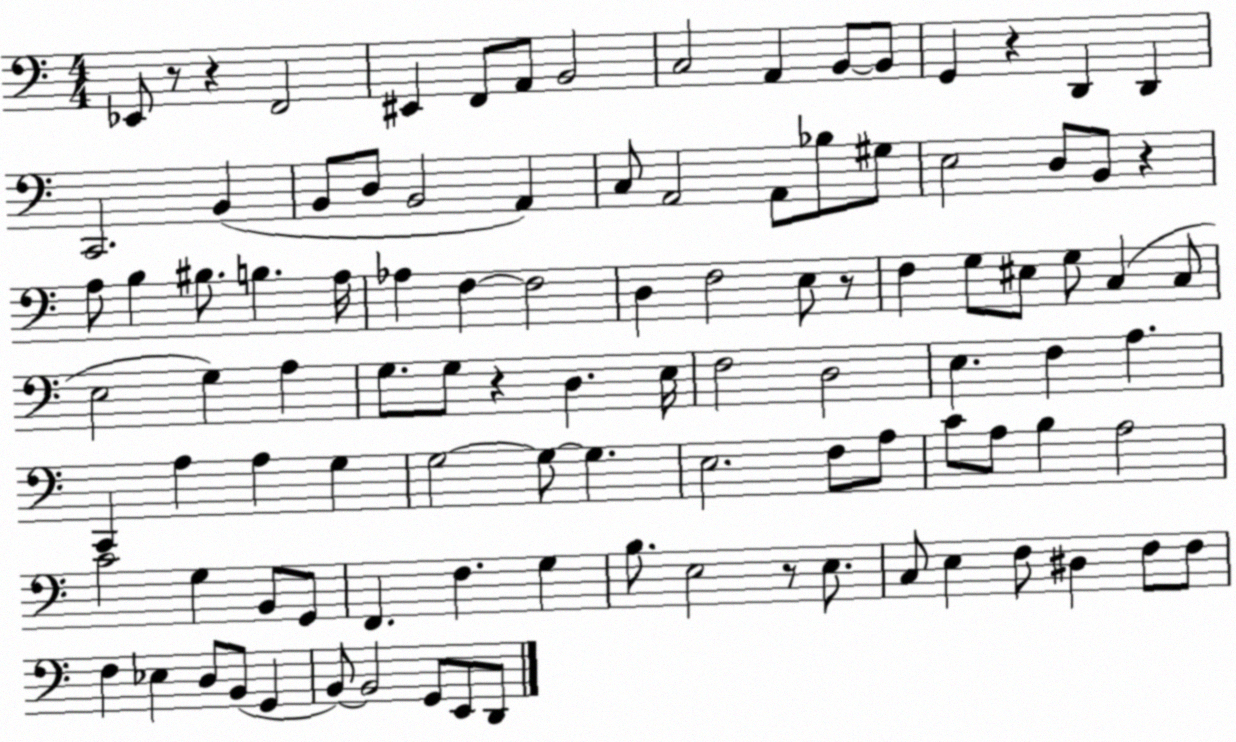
X:1
T:
M:4/4
L:1/8
K:C clef=bass
_E,, z z2 F,,4 | ^E,,2 F,, A,, B,,4 | C,4 A,,2 B,,- B,, | G,,2 z2 D,,2 D,,2 |
C,,6 (B,,2 | B,, D, B,,4 A,,2) | C, A,,4 A,, _B, ^G, | E,4 D, B,, z2 |
A, B,2 ^B,3/2 =B,3 A,/2 | _A,2 F,2- F,4 | D,2 F,4 E, z | F,2 G, ^E, G, (C,2 C, |
E,4 G,2) A,2 | G,3/2 G, z2 D,3 E,/2 | F,4 D,4 | E,3 F,2 A,3 |
C,,2 A,2 A,2 G,2 | G,4- G,- G,3 | E,6 F, A, | C A, B,2 A,4 |
C4 G,2 B,, G,, | F,,3 F,3 G,2 | B,3/2 E,4 z E,3/2 | C, E,2 F, ^D,2 F, F, |
F,2 _E,2 D, (B,, G,,2 | B,,-) B,,4 G,, E,, D,, |]